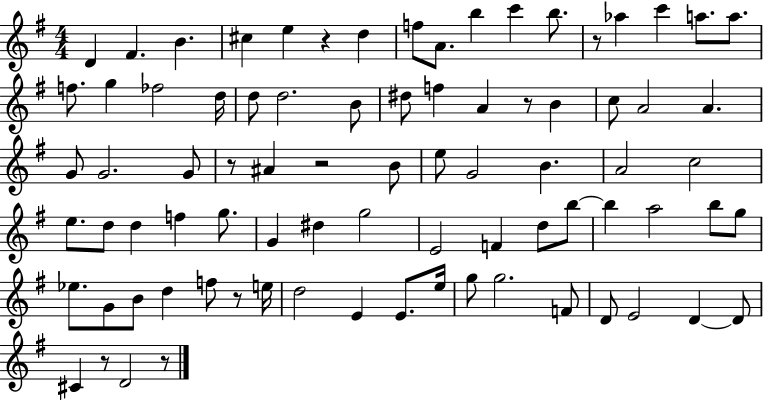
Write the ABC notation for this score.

X:1
T:
M:4/4
L:1/8
K:G
D2 F3 B3 | ^c2 e2 z2 d2 | =f A3/2 b2 c'2 b3/2 | z _a2 c'2 =a3/2 =a3/2 |
=f3/2 g2 _f4 d/2 | d d6 B | ^d =f2 A2 z B2 | c A4 A3 |
G G6 G | z ^A2 z4 B | e G4 B3 | A4 c4 |
e3/2 d d2 =f2 g3/2 | G2 ^d2 g4 | E4 =F2 d b- | b2 a4 b g |
_e3/2 G B d2 =f z =e/2 | d4 E2 E3/2 e/2 | g g6 =F | D E4 D2- D |
^C2 z D4 z |]